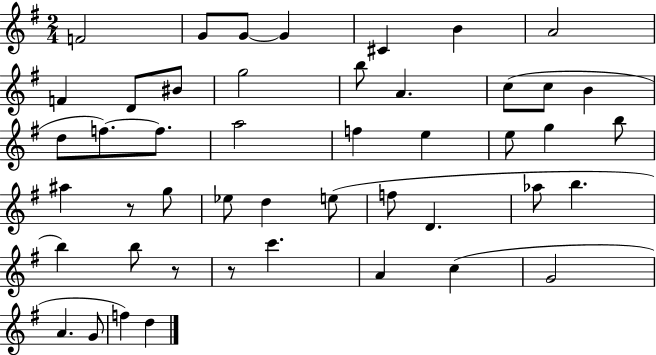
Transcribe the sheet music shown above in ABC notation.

X:1
T:
M:2/4
L:1/8
K:G
=F4 | G G- G2 | ^C2 B2 | A4 |
=F2 D ^B | g4 | b A3 | (c c B2 |
d =f3/2-) =f3/2 | a4 | =f2 e2 | e g2 b |
^a2 z g | _e d2 (=e | =f D3 | _a b3 |
b2) b z | z c'3 | A2 (c2 | G4 |
A3 G | =f2) d2 |]